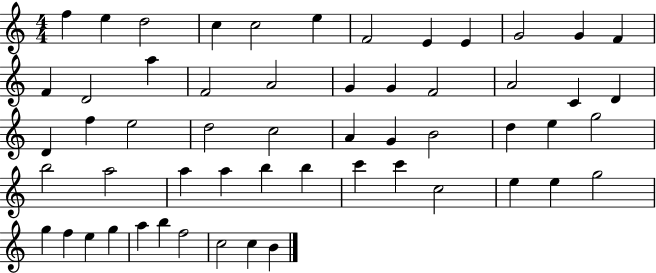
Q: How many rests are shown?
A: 0